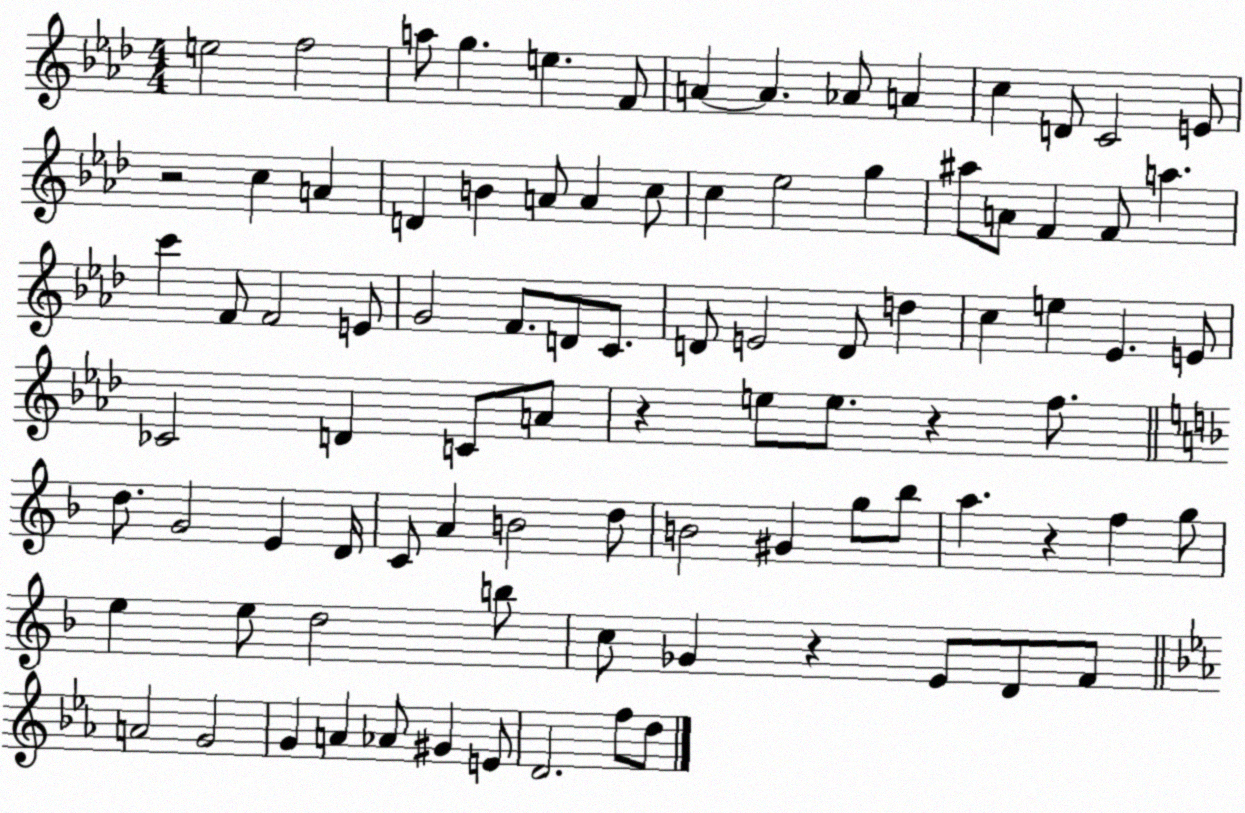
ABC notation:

X:1
T:
M:4/4
L:1/8
K:Ab
=e4 f4 | =a g3 =e3 F | =A2- =A3 _A =A2 | c2 =D C4 =E |
z4 c2 =A2 | =D2 =B2 =A =A2 c | c2 e4 g2 | ^a =A F2 F =a3 |
c'2 F F4 =E | G4 F3/2 =D C3/2 | =D =E4 =D =d2 | c2 =e2 _E3 =E |
_C4 =D2 =C =A | z2 =e =e3/2 z2 f3/2 ||
K:F
d3/2 G4 E2 D/2 | C A2 =B4 d | =B4 ^G2 =g _b | a3 z2 f2 g |
e2 e d4 =b | c _G2 z2 E D F ||
K:Cm
=A4 G4 | G2 =A2 _A ^G2 =E | D6 f d |]